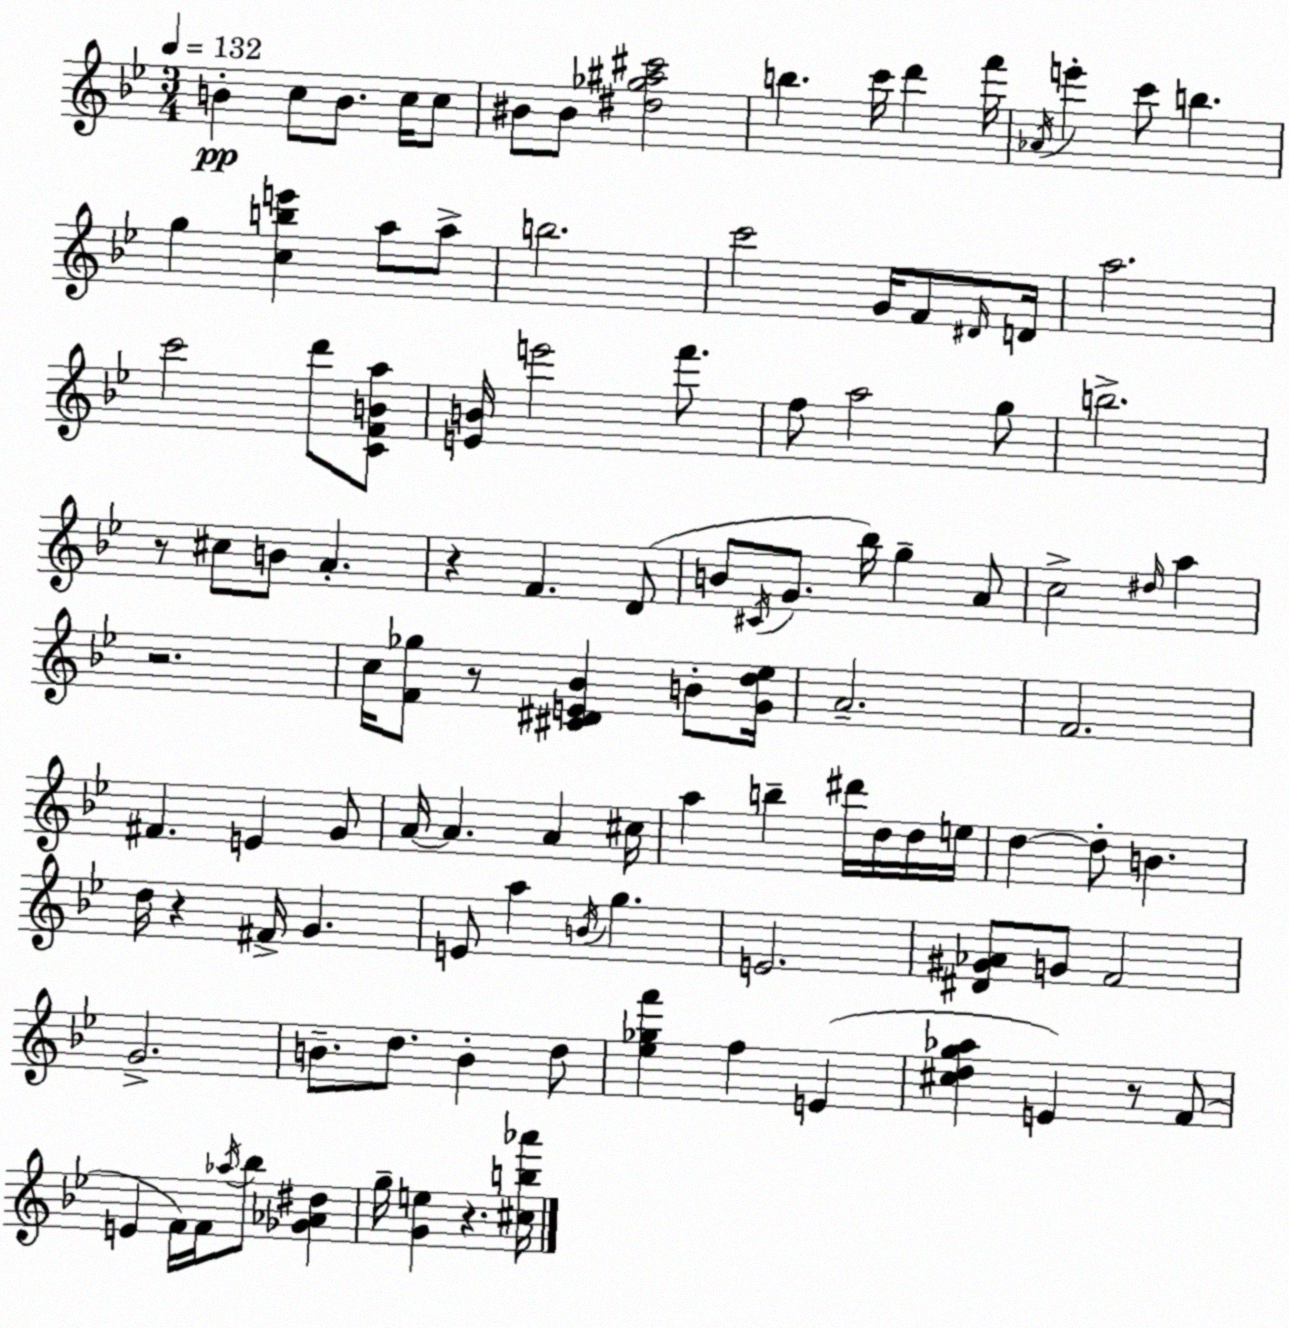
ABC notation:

X:1
T:
M:3/4
L:1/8
Q:1/4=132
K:Bb
!pp!.=B2 c =B3/2 c/2 c | ^B ^B [^d_g^a^c']4 | =b3 c'/2 d'2 f'/2 | {/_A/2} .=e'2 c' =b3 |
g2 [c=b=e']2 a !accent!a | =b6 | c'4 G/2 F {^D/2} =D/2 | a6 |
c'4 d' [CF=Ba] | [=E=B]/2 =e'4 f'3/2 | f a4 g | !accent!=b6 |
z ^c =B .A3 | z2 F3 (D | =B {/^C/2} G3/2 _b/2) !tenuto!g2 A | !accent!c4 {^d/2} a2 |
z6 | c/2 [F_g] z [^C^D=EB]2 .=B [=G=d_e]/2 | !tenuto!A6 | F6 |
^F3 =E2 G | A/2- A3 A2 ^c/2 | a2 !tenuto!=b2 ^d'/2 =d/2 =d/2 =e/2 | d2- .d =B3 |
d/2 z2 !accent!^F/2 G3 | =E a2 {/=B/2} g3 | =E6 | [^D^G_A] =G F4 |
!accent!G6 | !tenuto!=B3/2 d3/2 .=B2 d | [e_gf']2 f2 (=E2 | [^cdg_a]2 =E2) z (F |
=E2 F/2) F/2 {/_a/2} b [_G_A^d]2 | !tenuto!g/2 [G=e]2 z3 [^c=b_a']/2 |]